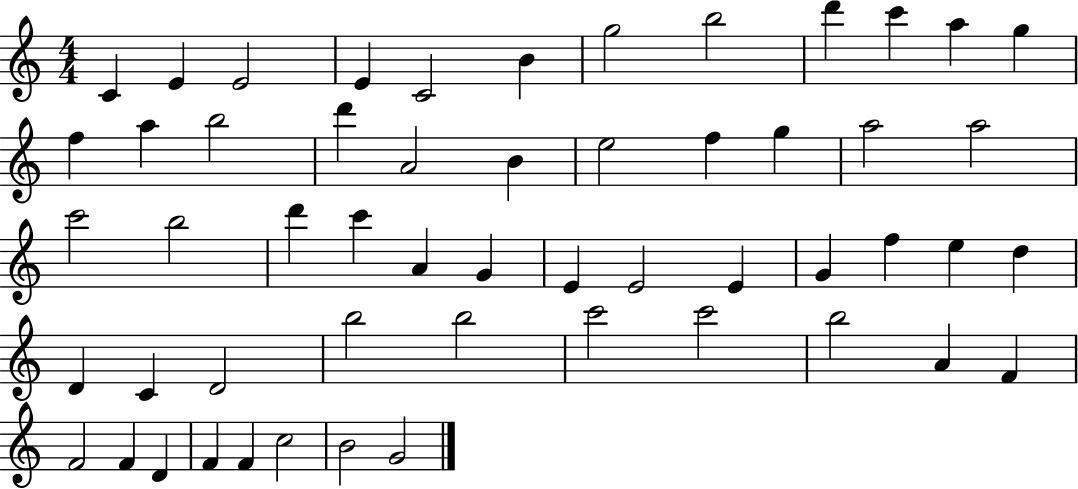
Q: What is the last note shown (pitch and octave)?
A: G4